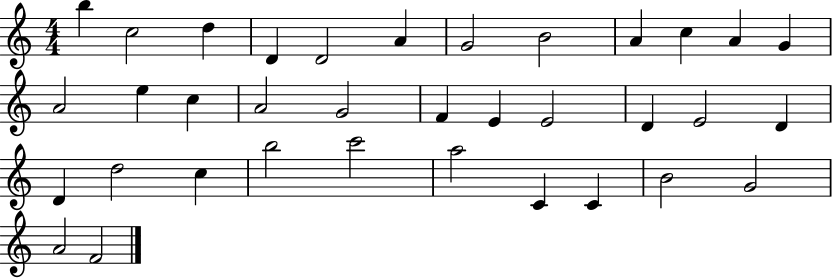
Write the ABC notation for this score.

X:1
T:
M:4/4
L:1/8
K:C
b2 c4 d2 | D2 D4 A2 | G4 B4 | A2 c2 A2 G2 |
A4 e2 c2 | A4 G4 | F2 E2 E4 | D2 E4 D2 |
D2 d4 c2 | b4 c'4 | a4 C2 C2 | B4 G4 |
A4 F4 |]